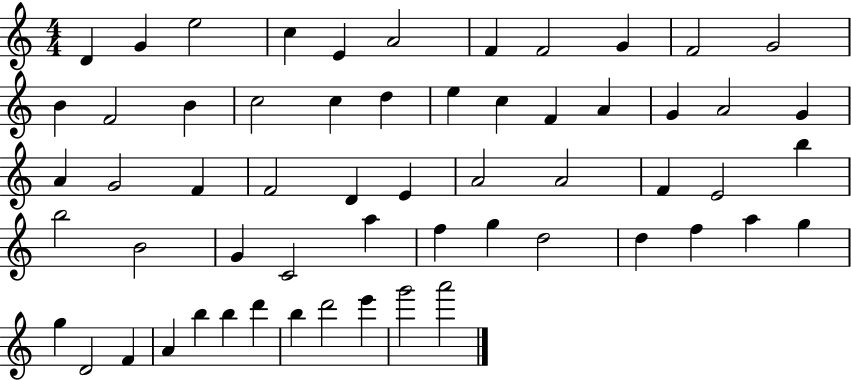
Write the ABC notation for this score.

X:1
T:
M:4/4
L:1/8
K:C
D2 G2 e4 | c2 E2 A4 | F2 F4 G2 | F4 G4 |
B2 F4 B2 | c4 c2 d2 | e2 c2 F2 A2 | G2 A4 G2 |
A2 G4 F2 | F4 D2 E2 | A4 A4 | F2 E4 b2 |
b4 B4 | G2 C4 a2 | f2 g2 d4 | d2 f2 a2 g2 |
g2 D4 F2 | A2 b2 b2 d'2 | b2 d'4 e'2 | g'4 a'4 |]